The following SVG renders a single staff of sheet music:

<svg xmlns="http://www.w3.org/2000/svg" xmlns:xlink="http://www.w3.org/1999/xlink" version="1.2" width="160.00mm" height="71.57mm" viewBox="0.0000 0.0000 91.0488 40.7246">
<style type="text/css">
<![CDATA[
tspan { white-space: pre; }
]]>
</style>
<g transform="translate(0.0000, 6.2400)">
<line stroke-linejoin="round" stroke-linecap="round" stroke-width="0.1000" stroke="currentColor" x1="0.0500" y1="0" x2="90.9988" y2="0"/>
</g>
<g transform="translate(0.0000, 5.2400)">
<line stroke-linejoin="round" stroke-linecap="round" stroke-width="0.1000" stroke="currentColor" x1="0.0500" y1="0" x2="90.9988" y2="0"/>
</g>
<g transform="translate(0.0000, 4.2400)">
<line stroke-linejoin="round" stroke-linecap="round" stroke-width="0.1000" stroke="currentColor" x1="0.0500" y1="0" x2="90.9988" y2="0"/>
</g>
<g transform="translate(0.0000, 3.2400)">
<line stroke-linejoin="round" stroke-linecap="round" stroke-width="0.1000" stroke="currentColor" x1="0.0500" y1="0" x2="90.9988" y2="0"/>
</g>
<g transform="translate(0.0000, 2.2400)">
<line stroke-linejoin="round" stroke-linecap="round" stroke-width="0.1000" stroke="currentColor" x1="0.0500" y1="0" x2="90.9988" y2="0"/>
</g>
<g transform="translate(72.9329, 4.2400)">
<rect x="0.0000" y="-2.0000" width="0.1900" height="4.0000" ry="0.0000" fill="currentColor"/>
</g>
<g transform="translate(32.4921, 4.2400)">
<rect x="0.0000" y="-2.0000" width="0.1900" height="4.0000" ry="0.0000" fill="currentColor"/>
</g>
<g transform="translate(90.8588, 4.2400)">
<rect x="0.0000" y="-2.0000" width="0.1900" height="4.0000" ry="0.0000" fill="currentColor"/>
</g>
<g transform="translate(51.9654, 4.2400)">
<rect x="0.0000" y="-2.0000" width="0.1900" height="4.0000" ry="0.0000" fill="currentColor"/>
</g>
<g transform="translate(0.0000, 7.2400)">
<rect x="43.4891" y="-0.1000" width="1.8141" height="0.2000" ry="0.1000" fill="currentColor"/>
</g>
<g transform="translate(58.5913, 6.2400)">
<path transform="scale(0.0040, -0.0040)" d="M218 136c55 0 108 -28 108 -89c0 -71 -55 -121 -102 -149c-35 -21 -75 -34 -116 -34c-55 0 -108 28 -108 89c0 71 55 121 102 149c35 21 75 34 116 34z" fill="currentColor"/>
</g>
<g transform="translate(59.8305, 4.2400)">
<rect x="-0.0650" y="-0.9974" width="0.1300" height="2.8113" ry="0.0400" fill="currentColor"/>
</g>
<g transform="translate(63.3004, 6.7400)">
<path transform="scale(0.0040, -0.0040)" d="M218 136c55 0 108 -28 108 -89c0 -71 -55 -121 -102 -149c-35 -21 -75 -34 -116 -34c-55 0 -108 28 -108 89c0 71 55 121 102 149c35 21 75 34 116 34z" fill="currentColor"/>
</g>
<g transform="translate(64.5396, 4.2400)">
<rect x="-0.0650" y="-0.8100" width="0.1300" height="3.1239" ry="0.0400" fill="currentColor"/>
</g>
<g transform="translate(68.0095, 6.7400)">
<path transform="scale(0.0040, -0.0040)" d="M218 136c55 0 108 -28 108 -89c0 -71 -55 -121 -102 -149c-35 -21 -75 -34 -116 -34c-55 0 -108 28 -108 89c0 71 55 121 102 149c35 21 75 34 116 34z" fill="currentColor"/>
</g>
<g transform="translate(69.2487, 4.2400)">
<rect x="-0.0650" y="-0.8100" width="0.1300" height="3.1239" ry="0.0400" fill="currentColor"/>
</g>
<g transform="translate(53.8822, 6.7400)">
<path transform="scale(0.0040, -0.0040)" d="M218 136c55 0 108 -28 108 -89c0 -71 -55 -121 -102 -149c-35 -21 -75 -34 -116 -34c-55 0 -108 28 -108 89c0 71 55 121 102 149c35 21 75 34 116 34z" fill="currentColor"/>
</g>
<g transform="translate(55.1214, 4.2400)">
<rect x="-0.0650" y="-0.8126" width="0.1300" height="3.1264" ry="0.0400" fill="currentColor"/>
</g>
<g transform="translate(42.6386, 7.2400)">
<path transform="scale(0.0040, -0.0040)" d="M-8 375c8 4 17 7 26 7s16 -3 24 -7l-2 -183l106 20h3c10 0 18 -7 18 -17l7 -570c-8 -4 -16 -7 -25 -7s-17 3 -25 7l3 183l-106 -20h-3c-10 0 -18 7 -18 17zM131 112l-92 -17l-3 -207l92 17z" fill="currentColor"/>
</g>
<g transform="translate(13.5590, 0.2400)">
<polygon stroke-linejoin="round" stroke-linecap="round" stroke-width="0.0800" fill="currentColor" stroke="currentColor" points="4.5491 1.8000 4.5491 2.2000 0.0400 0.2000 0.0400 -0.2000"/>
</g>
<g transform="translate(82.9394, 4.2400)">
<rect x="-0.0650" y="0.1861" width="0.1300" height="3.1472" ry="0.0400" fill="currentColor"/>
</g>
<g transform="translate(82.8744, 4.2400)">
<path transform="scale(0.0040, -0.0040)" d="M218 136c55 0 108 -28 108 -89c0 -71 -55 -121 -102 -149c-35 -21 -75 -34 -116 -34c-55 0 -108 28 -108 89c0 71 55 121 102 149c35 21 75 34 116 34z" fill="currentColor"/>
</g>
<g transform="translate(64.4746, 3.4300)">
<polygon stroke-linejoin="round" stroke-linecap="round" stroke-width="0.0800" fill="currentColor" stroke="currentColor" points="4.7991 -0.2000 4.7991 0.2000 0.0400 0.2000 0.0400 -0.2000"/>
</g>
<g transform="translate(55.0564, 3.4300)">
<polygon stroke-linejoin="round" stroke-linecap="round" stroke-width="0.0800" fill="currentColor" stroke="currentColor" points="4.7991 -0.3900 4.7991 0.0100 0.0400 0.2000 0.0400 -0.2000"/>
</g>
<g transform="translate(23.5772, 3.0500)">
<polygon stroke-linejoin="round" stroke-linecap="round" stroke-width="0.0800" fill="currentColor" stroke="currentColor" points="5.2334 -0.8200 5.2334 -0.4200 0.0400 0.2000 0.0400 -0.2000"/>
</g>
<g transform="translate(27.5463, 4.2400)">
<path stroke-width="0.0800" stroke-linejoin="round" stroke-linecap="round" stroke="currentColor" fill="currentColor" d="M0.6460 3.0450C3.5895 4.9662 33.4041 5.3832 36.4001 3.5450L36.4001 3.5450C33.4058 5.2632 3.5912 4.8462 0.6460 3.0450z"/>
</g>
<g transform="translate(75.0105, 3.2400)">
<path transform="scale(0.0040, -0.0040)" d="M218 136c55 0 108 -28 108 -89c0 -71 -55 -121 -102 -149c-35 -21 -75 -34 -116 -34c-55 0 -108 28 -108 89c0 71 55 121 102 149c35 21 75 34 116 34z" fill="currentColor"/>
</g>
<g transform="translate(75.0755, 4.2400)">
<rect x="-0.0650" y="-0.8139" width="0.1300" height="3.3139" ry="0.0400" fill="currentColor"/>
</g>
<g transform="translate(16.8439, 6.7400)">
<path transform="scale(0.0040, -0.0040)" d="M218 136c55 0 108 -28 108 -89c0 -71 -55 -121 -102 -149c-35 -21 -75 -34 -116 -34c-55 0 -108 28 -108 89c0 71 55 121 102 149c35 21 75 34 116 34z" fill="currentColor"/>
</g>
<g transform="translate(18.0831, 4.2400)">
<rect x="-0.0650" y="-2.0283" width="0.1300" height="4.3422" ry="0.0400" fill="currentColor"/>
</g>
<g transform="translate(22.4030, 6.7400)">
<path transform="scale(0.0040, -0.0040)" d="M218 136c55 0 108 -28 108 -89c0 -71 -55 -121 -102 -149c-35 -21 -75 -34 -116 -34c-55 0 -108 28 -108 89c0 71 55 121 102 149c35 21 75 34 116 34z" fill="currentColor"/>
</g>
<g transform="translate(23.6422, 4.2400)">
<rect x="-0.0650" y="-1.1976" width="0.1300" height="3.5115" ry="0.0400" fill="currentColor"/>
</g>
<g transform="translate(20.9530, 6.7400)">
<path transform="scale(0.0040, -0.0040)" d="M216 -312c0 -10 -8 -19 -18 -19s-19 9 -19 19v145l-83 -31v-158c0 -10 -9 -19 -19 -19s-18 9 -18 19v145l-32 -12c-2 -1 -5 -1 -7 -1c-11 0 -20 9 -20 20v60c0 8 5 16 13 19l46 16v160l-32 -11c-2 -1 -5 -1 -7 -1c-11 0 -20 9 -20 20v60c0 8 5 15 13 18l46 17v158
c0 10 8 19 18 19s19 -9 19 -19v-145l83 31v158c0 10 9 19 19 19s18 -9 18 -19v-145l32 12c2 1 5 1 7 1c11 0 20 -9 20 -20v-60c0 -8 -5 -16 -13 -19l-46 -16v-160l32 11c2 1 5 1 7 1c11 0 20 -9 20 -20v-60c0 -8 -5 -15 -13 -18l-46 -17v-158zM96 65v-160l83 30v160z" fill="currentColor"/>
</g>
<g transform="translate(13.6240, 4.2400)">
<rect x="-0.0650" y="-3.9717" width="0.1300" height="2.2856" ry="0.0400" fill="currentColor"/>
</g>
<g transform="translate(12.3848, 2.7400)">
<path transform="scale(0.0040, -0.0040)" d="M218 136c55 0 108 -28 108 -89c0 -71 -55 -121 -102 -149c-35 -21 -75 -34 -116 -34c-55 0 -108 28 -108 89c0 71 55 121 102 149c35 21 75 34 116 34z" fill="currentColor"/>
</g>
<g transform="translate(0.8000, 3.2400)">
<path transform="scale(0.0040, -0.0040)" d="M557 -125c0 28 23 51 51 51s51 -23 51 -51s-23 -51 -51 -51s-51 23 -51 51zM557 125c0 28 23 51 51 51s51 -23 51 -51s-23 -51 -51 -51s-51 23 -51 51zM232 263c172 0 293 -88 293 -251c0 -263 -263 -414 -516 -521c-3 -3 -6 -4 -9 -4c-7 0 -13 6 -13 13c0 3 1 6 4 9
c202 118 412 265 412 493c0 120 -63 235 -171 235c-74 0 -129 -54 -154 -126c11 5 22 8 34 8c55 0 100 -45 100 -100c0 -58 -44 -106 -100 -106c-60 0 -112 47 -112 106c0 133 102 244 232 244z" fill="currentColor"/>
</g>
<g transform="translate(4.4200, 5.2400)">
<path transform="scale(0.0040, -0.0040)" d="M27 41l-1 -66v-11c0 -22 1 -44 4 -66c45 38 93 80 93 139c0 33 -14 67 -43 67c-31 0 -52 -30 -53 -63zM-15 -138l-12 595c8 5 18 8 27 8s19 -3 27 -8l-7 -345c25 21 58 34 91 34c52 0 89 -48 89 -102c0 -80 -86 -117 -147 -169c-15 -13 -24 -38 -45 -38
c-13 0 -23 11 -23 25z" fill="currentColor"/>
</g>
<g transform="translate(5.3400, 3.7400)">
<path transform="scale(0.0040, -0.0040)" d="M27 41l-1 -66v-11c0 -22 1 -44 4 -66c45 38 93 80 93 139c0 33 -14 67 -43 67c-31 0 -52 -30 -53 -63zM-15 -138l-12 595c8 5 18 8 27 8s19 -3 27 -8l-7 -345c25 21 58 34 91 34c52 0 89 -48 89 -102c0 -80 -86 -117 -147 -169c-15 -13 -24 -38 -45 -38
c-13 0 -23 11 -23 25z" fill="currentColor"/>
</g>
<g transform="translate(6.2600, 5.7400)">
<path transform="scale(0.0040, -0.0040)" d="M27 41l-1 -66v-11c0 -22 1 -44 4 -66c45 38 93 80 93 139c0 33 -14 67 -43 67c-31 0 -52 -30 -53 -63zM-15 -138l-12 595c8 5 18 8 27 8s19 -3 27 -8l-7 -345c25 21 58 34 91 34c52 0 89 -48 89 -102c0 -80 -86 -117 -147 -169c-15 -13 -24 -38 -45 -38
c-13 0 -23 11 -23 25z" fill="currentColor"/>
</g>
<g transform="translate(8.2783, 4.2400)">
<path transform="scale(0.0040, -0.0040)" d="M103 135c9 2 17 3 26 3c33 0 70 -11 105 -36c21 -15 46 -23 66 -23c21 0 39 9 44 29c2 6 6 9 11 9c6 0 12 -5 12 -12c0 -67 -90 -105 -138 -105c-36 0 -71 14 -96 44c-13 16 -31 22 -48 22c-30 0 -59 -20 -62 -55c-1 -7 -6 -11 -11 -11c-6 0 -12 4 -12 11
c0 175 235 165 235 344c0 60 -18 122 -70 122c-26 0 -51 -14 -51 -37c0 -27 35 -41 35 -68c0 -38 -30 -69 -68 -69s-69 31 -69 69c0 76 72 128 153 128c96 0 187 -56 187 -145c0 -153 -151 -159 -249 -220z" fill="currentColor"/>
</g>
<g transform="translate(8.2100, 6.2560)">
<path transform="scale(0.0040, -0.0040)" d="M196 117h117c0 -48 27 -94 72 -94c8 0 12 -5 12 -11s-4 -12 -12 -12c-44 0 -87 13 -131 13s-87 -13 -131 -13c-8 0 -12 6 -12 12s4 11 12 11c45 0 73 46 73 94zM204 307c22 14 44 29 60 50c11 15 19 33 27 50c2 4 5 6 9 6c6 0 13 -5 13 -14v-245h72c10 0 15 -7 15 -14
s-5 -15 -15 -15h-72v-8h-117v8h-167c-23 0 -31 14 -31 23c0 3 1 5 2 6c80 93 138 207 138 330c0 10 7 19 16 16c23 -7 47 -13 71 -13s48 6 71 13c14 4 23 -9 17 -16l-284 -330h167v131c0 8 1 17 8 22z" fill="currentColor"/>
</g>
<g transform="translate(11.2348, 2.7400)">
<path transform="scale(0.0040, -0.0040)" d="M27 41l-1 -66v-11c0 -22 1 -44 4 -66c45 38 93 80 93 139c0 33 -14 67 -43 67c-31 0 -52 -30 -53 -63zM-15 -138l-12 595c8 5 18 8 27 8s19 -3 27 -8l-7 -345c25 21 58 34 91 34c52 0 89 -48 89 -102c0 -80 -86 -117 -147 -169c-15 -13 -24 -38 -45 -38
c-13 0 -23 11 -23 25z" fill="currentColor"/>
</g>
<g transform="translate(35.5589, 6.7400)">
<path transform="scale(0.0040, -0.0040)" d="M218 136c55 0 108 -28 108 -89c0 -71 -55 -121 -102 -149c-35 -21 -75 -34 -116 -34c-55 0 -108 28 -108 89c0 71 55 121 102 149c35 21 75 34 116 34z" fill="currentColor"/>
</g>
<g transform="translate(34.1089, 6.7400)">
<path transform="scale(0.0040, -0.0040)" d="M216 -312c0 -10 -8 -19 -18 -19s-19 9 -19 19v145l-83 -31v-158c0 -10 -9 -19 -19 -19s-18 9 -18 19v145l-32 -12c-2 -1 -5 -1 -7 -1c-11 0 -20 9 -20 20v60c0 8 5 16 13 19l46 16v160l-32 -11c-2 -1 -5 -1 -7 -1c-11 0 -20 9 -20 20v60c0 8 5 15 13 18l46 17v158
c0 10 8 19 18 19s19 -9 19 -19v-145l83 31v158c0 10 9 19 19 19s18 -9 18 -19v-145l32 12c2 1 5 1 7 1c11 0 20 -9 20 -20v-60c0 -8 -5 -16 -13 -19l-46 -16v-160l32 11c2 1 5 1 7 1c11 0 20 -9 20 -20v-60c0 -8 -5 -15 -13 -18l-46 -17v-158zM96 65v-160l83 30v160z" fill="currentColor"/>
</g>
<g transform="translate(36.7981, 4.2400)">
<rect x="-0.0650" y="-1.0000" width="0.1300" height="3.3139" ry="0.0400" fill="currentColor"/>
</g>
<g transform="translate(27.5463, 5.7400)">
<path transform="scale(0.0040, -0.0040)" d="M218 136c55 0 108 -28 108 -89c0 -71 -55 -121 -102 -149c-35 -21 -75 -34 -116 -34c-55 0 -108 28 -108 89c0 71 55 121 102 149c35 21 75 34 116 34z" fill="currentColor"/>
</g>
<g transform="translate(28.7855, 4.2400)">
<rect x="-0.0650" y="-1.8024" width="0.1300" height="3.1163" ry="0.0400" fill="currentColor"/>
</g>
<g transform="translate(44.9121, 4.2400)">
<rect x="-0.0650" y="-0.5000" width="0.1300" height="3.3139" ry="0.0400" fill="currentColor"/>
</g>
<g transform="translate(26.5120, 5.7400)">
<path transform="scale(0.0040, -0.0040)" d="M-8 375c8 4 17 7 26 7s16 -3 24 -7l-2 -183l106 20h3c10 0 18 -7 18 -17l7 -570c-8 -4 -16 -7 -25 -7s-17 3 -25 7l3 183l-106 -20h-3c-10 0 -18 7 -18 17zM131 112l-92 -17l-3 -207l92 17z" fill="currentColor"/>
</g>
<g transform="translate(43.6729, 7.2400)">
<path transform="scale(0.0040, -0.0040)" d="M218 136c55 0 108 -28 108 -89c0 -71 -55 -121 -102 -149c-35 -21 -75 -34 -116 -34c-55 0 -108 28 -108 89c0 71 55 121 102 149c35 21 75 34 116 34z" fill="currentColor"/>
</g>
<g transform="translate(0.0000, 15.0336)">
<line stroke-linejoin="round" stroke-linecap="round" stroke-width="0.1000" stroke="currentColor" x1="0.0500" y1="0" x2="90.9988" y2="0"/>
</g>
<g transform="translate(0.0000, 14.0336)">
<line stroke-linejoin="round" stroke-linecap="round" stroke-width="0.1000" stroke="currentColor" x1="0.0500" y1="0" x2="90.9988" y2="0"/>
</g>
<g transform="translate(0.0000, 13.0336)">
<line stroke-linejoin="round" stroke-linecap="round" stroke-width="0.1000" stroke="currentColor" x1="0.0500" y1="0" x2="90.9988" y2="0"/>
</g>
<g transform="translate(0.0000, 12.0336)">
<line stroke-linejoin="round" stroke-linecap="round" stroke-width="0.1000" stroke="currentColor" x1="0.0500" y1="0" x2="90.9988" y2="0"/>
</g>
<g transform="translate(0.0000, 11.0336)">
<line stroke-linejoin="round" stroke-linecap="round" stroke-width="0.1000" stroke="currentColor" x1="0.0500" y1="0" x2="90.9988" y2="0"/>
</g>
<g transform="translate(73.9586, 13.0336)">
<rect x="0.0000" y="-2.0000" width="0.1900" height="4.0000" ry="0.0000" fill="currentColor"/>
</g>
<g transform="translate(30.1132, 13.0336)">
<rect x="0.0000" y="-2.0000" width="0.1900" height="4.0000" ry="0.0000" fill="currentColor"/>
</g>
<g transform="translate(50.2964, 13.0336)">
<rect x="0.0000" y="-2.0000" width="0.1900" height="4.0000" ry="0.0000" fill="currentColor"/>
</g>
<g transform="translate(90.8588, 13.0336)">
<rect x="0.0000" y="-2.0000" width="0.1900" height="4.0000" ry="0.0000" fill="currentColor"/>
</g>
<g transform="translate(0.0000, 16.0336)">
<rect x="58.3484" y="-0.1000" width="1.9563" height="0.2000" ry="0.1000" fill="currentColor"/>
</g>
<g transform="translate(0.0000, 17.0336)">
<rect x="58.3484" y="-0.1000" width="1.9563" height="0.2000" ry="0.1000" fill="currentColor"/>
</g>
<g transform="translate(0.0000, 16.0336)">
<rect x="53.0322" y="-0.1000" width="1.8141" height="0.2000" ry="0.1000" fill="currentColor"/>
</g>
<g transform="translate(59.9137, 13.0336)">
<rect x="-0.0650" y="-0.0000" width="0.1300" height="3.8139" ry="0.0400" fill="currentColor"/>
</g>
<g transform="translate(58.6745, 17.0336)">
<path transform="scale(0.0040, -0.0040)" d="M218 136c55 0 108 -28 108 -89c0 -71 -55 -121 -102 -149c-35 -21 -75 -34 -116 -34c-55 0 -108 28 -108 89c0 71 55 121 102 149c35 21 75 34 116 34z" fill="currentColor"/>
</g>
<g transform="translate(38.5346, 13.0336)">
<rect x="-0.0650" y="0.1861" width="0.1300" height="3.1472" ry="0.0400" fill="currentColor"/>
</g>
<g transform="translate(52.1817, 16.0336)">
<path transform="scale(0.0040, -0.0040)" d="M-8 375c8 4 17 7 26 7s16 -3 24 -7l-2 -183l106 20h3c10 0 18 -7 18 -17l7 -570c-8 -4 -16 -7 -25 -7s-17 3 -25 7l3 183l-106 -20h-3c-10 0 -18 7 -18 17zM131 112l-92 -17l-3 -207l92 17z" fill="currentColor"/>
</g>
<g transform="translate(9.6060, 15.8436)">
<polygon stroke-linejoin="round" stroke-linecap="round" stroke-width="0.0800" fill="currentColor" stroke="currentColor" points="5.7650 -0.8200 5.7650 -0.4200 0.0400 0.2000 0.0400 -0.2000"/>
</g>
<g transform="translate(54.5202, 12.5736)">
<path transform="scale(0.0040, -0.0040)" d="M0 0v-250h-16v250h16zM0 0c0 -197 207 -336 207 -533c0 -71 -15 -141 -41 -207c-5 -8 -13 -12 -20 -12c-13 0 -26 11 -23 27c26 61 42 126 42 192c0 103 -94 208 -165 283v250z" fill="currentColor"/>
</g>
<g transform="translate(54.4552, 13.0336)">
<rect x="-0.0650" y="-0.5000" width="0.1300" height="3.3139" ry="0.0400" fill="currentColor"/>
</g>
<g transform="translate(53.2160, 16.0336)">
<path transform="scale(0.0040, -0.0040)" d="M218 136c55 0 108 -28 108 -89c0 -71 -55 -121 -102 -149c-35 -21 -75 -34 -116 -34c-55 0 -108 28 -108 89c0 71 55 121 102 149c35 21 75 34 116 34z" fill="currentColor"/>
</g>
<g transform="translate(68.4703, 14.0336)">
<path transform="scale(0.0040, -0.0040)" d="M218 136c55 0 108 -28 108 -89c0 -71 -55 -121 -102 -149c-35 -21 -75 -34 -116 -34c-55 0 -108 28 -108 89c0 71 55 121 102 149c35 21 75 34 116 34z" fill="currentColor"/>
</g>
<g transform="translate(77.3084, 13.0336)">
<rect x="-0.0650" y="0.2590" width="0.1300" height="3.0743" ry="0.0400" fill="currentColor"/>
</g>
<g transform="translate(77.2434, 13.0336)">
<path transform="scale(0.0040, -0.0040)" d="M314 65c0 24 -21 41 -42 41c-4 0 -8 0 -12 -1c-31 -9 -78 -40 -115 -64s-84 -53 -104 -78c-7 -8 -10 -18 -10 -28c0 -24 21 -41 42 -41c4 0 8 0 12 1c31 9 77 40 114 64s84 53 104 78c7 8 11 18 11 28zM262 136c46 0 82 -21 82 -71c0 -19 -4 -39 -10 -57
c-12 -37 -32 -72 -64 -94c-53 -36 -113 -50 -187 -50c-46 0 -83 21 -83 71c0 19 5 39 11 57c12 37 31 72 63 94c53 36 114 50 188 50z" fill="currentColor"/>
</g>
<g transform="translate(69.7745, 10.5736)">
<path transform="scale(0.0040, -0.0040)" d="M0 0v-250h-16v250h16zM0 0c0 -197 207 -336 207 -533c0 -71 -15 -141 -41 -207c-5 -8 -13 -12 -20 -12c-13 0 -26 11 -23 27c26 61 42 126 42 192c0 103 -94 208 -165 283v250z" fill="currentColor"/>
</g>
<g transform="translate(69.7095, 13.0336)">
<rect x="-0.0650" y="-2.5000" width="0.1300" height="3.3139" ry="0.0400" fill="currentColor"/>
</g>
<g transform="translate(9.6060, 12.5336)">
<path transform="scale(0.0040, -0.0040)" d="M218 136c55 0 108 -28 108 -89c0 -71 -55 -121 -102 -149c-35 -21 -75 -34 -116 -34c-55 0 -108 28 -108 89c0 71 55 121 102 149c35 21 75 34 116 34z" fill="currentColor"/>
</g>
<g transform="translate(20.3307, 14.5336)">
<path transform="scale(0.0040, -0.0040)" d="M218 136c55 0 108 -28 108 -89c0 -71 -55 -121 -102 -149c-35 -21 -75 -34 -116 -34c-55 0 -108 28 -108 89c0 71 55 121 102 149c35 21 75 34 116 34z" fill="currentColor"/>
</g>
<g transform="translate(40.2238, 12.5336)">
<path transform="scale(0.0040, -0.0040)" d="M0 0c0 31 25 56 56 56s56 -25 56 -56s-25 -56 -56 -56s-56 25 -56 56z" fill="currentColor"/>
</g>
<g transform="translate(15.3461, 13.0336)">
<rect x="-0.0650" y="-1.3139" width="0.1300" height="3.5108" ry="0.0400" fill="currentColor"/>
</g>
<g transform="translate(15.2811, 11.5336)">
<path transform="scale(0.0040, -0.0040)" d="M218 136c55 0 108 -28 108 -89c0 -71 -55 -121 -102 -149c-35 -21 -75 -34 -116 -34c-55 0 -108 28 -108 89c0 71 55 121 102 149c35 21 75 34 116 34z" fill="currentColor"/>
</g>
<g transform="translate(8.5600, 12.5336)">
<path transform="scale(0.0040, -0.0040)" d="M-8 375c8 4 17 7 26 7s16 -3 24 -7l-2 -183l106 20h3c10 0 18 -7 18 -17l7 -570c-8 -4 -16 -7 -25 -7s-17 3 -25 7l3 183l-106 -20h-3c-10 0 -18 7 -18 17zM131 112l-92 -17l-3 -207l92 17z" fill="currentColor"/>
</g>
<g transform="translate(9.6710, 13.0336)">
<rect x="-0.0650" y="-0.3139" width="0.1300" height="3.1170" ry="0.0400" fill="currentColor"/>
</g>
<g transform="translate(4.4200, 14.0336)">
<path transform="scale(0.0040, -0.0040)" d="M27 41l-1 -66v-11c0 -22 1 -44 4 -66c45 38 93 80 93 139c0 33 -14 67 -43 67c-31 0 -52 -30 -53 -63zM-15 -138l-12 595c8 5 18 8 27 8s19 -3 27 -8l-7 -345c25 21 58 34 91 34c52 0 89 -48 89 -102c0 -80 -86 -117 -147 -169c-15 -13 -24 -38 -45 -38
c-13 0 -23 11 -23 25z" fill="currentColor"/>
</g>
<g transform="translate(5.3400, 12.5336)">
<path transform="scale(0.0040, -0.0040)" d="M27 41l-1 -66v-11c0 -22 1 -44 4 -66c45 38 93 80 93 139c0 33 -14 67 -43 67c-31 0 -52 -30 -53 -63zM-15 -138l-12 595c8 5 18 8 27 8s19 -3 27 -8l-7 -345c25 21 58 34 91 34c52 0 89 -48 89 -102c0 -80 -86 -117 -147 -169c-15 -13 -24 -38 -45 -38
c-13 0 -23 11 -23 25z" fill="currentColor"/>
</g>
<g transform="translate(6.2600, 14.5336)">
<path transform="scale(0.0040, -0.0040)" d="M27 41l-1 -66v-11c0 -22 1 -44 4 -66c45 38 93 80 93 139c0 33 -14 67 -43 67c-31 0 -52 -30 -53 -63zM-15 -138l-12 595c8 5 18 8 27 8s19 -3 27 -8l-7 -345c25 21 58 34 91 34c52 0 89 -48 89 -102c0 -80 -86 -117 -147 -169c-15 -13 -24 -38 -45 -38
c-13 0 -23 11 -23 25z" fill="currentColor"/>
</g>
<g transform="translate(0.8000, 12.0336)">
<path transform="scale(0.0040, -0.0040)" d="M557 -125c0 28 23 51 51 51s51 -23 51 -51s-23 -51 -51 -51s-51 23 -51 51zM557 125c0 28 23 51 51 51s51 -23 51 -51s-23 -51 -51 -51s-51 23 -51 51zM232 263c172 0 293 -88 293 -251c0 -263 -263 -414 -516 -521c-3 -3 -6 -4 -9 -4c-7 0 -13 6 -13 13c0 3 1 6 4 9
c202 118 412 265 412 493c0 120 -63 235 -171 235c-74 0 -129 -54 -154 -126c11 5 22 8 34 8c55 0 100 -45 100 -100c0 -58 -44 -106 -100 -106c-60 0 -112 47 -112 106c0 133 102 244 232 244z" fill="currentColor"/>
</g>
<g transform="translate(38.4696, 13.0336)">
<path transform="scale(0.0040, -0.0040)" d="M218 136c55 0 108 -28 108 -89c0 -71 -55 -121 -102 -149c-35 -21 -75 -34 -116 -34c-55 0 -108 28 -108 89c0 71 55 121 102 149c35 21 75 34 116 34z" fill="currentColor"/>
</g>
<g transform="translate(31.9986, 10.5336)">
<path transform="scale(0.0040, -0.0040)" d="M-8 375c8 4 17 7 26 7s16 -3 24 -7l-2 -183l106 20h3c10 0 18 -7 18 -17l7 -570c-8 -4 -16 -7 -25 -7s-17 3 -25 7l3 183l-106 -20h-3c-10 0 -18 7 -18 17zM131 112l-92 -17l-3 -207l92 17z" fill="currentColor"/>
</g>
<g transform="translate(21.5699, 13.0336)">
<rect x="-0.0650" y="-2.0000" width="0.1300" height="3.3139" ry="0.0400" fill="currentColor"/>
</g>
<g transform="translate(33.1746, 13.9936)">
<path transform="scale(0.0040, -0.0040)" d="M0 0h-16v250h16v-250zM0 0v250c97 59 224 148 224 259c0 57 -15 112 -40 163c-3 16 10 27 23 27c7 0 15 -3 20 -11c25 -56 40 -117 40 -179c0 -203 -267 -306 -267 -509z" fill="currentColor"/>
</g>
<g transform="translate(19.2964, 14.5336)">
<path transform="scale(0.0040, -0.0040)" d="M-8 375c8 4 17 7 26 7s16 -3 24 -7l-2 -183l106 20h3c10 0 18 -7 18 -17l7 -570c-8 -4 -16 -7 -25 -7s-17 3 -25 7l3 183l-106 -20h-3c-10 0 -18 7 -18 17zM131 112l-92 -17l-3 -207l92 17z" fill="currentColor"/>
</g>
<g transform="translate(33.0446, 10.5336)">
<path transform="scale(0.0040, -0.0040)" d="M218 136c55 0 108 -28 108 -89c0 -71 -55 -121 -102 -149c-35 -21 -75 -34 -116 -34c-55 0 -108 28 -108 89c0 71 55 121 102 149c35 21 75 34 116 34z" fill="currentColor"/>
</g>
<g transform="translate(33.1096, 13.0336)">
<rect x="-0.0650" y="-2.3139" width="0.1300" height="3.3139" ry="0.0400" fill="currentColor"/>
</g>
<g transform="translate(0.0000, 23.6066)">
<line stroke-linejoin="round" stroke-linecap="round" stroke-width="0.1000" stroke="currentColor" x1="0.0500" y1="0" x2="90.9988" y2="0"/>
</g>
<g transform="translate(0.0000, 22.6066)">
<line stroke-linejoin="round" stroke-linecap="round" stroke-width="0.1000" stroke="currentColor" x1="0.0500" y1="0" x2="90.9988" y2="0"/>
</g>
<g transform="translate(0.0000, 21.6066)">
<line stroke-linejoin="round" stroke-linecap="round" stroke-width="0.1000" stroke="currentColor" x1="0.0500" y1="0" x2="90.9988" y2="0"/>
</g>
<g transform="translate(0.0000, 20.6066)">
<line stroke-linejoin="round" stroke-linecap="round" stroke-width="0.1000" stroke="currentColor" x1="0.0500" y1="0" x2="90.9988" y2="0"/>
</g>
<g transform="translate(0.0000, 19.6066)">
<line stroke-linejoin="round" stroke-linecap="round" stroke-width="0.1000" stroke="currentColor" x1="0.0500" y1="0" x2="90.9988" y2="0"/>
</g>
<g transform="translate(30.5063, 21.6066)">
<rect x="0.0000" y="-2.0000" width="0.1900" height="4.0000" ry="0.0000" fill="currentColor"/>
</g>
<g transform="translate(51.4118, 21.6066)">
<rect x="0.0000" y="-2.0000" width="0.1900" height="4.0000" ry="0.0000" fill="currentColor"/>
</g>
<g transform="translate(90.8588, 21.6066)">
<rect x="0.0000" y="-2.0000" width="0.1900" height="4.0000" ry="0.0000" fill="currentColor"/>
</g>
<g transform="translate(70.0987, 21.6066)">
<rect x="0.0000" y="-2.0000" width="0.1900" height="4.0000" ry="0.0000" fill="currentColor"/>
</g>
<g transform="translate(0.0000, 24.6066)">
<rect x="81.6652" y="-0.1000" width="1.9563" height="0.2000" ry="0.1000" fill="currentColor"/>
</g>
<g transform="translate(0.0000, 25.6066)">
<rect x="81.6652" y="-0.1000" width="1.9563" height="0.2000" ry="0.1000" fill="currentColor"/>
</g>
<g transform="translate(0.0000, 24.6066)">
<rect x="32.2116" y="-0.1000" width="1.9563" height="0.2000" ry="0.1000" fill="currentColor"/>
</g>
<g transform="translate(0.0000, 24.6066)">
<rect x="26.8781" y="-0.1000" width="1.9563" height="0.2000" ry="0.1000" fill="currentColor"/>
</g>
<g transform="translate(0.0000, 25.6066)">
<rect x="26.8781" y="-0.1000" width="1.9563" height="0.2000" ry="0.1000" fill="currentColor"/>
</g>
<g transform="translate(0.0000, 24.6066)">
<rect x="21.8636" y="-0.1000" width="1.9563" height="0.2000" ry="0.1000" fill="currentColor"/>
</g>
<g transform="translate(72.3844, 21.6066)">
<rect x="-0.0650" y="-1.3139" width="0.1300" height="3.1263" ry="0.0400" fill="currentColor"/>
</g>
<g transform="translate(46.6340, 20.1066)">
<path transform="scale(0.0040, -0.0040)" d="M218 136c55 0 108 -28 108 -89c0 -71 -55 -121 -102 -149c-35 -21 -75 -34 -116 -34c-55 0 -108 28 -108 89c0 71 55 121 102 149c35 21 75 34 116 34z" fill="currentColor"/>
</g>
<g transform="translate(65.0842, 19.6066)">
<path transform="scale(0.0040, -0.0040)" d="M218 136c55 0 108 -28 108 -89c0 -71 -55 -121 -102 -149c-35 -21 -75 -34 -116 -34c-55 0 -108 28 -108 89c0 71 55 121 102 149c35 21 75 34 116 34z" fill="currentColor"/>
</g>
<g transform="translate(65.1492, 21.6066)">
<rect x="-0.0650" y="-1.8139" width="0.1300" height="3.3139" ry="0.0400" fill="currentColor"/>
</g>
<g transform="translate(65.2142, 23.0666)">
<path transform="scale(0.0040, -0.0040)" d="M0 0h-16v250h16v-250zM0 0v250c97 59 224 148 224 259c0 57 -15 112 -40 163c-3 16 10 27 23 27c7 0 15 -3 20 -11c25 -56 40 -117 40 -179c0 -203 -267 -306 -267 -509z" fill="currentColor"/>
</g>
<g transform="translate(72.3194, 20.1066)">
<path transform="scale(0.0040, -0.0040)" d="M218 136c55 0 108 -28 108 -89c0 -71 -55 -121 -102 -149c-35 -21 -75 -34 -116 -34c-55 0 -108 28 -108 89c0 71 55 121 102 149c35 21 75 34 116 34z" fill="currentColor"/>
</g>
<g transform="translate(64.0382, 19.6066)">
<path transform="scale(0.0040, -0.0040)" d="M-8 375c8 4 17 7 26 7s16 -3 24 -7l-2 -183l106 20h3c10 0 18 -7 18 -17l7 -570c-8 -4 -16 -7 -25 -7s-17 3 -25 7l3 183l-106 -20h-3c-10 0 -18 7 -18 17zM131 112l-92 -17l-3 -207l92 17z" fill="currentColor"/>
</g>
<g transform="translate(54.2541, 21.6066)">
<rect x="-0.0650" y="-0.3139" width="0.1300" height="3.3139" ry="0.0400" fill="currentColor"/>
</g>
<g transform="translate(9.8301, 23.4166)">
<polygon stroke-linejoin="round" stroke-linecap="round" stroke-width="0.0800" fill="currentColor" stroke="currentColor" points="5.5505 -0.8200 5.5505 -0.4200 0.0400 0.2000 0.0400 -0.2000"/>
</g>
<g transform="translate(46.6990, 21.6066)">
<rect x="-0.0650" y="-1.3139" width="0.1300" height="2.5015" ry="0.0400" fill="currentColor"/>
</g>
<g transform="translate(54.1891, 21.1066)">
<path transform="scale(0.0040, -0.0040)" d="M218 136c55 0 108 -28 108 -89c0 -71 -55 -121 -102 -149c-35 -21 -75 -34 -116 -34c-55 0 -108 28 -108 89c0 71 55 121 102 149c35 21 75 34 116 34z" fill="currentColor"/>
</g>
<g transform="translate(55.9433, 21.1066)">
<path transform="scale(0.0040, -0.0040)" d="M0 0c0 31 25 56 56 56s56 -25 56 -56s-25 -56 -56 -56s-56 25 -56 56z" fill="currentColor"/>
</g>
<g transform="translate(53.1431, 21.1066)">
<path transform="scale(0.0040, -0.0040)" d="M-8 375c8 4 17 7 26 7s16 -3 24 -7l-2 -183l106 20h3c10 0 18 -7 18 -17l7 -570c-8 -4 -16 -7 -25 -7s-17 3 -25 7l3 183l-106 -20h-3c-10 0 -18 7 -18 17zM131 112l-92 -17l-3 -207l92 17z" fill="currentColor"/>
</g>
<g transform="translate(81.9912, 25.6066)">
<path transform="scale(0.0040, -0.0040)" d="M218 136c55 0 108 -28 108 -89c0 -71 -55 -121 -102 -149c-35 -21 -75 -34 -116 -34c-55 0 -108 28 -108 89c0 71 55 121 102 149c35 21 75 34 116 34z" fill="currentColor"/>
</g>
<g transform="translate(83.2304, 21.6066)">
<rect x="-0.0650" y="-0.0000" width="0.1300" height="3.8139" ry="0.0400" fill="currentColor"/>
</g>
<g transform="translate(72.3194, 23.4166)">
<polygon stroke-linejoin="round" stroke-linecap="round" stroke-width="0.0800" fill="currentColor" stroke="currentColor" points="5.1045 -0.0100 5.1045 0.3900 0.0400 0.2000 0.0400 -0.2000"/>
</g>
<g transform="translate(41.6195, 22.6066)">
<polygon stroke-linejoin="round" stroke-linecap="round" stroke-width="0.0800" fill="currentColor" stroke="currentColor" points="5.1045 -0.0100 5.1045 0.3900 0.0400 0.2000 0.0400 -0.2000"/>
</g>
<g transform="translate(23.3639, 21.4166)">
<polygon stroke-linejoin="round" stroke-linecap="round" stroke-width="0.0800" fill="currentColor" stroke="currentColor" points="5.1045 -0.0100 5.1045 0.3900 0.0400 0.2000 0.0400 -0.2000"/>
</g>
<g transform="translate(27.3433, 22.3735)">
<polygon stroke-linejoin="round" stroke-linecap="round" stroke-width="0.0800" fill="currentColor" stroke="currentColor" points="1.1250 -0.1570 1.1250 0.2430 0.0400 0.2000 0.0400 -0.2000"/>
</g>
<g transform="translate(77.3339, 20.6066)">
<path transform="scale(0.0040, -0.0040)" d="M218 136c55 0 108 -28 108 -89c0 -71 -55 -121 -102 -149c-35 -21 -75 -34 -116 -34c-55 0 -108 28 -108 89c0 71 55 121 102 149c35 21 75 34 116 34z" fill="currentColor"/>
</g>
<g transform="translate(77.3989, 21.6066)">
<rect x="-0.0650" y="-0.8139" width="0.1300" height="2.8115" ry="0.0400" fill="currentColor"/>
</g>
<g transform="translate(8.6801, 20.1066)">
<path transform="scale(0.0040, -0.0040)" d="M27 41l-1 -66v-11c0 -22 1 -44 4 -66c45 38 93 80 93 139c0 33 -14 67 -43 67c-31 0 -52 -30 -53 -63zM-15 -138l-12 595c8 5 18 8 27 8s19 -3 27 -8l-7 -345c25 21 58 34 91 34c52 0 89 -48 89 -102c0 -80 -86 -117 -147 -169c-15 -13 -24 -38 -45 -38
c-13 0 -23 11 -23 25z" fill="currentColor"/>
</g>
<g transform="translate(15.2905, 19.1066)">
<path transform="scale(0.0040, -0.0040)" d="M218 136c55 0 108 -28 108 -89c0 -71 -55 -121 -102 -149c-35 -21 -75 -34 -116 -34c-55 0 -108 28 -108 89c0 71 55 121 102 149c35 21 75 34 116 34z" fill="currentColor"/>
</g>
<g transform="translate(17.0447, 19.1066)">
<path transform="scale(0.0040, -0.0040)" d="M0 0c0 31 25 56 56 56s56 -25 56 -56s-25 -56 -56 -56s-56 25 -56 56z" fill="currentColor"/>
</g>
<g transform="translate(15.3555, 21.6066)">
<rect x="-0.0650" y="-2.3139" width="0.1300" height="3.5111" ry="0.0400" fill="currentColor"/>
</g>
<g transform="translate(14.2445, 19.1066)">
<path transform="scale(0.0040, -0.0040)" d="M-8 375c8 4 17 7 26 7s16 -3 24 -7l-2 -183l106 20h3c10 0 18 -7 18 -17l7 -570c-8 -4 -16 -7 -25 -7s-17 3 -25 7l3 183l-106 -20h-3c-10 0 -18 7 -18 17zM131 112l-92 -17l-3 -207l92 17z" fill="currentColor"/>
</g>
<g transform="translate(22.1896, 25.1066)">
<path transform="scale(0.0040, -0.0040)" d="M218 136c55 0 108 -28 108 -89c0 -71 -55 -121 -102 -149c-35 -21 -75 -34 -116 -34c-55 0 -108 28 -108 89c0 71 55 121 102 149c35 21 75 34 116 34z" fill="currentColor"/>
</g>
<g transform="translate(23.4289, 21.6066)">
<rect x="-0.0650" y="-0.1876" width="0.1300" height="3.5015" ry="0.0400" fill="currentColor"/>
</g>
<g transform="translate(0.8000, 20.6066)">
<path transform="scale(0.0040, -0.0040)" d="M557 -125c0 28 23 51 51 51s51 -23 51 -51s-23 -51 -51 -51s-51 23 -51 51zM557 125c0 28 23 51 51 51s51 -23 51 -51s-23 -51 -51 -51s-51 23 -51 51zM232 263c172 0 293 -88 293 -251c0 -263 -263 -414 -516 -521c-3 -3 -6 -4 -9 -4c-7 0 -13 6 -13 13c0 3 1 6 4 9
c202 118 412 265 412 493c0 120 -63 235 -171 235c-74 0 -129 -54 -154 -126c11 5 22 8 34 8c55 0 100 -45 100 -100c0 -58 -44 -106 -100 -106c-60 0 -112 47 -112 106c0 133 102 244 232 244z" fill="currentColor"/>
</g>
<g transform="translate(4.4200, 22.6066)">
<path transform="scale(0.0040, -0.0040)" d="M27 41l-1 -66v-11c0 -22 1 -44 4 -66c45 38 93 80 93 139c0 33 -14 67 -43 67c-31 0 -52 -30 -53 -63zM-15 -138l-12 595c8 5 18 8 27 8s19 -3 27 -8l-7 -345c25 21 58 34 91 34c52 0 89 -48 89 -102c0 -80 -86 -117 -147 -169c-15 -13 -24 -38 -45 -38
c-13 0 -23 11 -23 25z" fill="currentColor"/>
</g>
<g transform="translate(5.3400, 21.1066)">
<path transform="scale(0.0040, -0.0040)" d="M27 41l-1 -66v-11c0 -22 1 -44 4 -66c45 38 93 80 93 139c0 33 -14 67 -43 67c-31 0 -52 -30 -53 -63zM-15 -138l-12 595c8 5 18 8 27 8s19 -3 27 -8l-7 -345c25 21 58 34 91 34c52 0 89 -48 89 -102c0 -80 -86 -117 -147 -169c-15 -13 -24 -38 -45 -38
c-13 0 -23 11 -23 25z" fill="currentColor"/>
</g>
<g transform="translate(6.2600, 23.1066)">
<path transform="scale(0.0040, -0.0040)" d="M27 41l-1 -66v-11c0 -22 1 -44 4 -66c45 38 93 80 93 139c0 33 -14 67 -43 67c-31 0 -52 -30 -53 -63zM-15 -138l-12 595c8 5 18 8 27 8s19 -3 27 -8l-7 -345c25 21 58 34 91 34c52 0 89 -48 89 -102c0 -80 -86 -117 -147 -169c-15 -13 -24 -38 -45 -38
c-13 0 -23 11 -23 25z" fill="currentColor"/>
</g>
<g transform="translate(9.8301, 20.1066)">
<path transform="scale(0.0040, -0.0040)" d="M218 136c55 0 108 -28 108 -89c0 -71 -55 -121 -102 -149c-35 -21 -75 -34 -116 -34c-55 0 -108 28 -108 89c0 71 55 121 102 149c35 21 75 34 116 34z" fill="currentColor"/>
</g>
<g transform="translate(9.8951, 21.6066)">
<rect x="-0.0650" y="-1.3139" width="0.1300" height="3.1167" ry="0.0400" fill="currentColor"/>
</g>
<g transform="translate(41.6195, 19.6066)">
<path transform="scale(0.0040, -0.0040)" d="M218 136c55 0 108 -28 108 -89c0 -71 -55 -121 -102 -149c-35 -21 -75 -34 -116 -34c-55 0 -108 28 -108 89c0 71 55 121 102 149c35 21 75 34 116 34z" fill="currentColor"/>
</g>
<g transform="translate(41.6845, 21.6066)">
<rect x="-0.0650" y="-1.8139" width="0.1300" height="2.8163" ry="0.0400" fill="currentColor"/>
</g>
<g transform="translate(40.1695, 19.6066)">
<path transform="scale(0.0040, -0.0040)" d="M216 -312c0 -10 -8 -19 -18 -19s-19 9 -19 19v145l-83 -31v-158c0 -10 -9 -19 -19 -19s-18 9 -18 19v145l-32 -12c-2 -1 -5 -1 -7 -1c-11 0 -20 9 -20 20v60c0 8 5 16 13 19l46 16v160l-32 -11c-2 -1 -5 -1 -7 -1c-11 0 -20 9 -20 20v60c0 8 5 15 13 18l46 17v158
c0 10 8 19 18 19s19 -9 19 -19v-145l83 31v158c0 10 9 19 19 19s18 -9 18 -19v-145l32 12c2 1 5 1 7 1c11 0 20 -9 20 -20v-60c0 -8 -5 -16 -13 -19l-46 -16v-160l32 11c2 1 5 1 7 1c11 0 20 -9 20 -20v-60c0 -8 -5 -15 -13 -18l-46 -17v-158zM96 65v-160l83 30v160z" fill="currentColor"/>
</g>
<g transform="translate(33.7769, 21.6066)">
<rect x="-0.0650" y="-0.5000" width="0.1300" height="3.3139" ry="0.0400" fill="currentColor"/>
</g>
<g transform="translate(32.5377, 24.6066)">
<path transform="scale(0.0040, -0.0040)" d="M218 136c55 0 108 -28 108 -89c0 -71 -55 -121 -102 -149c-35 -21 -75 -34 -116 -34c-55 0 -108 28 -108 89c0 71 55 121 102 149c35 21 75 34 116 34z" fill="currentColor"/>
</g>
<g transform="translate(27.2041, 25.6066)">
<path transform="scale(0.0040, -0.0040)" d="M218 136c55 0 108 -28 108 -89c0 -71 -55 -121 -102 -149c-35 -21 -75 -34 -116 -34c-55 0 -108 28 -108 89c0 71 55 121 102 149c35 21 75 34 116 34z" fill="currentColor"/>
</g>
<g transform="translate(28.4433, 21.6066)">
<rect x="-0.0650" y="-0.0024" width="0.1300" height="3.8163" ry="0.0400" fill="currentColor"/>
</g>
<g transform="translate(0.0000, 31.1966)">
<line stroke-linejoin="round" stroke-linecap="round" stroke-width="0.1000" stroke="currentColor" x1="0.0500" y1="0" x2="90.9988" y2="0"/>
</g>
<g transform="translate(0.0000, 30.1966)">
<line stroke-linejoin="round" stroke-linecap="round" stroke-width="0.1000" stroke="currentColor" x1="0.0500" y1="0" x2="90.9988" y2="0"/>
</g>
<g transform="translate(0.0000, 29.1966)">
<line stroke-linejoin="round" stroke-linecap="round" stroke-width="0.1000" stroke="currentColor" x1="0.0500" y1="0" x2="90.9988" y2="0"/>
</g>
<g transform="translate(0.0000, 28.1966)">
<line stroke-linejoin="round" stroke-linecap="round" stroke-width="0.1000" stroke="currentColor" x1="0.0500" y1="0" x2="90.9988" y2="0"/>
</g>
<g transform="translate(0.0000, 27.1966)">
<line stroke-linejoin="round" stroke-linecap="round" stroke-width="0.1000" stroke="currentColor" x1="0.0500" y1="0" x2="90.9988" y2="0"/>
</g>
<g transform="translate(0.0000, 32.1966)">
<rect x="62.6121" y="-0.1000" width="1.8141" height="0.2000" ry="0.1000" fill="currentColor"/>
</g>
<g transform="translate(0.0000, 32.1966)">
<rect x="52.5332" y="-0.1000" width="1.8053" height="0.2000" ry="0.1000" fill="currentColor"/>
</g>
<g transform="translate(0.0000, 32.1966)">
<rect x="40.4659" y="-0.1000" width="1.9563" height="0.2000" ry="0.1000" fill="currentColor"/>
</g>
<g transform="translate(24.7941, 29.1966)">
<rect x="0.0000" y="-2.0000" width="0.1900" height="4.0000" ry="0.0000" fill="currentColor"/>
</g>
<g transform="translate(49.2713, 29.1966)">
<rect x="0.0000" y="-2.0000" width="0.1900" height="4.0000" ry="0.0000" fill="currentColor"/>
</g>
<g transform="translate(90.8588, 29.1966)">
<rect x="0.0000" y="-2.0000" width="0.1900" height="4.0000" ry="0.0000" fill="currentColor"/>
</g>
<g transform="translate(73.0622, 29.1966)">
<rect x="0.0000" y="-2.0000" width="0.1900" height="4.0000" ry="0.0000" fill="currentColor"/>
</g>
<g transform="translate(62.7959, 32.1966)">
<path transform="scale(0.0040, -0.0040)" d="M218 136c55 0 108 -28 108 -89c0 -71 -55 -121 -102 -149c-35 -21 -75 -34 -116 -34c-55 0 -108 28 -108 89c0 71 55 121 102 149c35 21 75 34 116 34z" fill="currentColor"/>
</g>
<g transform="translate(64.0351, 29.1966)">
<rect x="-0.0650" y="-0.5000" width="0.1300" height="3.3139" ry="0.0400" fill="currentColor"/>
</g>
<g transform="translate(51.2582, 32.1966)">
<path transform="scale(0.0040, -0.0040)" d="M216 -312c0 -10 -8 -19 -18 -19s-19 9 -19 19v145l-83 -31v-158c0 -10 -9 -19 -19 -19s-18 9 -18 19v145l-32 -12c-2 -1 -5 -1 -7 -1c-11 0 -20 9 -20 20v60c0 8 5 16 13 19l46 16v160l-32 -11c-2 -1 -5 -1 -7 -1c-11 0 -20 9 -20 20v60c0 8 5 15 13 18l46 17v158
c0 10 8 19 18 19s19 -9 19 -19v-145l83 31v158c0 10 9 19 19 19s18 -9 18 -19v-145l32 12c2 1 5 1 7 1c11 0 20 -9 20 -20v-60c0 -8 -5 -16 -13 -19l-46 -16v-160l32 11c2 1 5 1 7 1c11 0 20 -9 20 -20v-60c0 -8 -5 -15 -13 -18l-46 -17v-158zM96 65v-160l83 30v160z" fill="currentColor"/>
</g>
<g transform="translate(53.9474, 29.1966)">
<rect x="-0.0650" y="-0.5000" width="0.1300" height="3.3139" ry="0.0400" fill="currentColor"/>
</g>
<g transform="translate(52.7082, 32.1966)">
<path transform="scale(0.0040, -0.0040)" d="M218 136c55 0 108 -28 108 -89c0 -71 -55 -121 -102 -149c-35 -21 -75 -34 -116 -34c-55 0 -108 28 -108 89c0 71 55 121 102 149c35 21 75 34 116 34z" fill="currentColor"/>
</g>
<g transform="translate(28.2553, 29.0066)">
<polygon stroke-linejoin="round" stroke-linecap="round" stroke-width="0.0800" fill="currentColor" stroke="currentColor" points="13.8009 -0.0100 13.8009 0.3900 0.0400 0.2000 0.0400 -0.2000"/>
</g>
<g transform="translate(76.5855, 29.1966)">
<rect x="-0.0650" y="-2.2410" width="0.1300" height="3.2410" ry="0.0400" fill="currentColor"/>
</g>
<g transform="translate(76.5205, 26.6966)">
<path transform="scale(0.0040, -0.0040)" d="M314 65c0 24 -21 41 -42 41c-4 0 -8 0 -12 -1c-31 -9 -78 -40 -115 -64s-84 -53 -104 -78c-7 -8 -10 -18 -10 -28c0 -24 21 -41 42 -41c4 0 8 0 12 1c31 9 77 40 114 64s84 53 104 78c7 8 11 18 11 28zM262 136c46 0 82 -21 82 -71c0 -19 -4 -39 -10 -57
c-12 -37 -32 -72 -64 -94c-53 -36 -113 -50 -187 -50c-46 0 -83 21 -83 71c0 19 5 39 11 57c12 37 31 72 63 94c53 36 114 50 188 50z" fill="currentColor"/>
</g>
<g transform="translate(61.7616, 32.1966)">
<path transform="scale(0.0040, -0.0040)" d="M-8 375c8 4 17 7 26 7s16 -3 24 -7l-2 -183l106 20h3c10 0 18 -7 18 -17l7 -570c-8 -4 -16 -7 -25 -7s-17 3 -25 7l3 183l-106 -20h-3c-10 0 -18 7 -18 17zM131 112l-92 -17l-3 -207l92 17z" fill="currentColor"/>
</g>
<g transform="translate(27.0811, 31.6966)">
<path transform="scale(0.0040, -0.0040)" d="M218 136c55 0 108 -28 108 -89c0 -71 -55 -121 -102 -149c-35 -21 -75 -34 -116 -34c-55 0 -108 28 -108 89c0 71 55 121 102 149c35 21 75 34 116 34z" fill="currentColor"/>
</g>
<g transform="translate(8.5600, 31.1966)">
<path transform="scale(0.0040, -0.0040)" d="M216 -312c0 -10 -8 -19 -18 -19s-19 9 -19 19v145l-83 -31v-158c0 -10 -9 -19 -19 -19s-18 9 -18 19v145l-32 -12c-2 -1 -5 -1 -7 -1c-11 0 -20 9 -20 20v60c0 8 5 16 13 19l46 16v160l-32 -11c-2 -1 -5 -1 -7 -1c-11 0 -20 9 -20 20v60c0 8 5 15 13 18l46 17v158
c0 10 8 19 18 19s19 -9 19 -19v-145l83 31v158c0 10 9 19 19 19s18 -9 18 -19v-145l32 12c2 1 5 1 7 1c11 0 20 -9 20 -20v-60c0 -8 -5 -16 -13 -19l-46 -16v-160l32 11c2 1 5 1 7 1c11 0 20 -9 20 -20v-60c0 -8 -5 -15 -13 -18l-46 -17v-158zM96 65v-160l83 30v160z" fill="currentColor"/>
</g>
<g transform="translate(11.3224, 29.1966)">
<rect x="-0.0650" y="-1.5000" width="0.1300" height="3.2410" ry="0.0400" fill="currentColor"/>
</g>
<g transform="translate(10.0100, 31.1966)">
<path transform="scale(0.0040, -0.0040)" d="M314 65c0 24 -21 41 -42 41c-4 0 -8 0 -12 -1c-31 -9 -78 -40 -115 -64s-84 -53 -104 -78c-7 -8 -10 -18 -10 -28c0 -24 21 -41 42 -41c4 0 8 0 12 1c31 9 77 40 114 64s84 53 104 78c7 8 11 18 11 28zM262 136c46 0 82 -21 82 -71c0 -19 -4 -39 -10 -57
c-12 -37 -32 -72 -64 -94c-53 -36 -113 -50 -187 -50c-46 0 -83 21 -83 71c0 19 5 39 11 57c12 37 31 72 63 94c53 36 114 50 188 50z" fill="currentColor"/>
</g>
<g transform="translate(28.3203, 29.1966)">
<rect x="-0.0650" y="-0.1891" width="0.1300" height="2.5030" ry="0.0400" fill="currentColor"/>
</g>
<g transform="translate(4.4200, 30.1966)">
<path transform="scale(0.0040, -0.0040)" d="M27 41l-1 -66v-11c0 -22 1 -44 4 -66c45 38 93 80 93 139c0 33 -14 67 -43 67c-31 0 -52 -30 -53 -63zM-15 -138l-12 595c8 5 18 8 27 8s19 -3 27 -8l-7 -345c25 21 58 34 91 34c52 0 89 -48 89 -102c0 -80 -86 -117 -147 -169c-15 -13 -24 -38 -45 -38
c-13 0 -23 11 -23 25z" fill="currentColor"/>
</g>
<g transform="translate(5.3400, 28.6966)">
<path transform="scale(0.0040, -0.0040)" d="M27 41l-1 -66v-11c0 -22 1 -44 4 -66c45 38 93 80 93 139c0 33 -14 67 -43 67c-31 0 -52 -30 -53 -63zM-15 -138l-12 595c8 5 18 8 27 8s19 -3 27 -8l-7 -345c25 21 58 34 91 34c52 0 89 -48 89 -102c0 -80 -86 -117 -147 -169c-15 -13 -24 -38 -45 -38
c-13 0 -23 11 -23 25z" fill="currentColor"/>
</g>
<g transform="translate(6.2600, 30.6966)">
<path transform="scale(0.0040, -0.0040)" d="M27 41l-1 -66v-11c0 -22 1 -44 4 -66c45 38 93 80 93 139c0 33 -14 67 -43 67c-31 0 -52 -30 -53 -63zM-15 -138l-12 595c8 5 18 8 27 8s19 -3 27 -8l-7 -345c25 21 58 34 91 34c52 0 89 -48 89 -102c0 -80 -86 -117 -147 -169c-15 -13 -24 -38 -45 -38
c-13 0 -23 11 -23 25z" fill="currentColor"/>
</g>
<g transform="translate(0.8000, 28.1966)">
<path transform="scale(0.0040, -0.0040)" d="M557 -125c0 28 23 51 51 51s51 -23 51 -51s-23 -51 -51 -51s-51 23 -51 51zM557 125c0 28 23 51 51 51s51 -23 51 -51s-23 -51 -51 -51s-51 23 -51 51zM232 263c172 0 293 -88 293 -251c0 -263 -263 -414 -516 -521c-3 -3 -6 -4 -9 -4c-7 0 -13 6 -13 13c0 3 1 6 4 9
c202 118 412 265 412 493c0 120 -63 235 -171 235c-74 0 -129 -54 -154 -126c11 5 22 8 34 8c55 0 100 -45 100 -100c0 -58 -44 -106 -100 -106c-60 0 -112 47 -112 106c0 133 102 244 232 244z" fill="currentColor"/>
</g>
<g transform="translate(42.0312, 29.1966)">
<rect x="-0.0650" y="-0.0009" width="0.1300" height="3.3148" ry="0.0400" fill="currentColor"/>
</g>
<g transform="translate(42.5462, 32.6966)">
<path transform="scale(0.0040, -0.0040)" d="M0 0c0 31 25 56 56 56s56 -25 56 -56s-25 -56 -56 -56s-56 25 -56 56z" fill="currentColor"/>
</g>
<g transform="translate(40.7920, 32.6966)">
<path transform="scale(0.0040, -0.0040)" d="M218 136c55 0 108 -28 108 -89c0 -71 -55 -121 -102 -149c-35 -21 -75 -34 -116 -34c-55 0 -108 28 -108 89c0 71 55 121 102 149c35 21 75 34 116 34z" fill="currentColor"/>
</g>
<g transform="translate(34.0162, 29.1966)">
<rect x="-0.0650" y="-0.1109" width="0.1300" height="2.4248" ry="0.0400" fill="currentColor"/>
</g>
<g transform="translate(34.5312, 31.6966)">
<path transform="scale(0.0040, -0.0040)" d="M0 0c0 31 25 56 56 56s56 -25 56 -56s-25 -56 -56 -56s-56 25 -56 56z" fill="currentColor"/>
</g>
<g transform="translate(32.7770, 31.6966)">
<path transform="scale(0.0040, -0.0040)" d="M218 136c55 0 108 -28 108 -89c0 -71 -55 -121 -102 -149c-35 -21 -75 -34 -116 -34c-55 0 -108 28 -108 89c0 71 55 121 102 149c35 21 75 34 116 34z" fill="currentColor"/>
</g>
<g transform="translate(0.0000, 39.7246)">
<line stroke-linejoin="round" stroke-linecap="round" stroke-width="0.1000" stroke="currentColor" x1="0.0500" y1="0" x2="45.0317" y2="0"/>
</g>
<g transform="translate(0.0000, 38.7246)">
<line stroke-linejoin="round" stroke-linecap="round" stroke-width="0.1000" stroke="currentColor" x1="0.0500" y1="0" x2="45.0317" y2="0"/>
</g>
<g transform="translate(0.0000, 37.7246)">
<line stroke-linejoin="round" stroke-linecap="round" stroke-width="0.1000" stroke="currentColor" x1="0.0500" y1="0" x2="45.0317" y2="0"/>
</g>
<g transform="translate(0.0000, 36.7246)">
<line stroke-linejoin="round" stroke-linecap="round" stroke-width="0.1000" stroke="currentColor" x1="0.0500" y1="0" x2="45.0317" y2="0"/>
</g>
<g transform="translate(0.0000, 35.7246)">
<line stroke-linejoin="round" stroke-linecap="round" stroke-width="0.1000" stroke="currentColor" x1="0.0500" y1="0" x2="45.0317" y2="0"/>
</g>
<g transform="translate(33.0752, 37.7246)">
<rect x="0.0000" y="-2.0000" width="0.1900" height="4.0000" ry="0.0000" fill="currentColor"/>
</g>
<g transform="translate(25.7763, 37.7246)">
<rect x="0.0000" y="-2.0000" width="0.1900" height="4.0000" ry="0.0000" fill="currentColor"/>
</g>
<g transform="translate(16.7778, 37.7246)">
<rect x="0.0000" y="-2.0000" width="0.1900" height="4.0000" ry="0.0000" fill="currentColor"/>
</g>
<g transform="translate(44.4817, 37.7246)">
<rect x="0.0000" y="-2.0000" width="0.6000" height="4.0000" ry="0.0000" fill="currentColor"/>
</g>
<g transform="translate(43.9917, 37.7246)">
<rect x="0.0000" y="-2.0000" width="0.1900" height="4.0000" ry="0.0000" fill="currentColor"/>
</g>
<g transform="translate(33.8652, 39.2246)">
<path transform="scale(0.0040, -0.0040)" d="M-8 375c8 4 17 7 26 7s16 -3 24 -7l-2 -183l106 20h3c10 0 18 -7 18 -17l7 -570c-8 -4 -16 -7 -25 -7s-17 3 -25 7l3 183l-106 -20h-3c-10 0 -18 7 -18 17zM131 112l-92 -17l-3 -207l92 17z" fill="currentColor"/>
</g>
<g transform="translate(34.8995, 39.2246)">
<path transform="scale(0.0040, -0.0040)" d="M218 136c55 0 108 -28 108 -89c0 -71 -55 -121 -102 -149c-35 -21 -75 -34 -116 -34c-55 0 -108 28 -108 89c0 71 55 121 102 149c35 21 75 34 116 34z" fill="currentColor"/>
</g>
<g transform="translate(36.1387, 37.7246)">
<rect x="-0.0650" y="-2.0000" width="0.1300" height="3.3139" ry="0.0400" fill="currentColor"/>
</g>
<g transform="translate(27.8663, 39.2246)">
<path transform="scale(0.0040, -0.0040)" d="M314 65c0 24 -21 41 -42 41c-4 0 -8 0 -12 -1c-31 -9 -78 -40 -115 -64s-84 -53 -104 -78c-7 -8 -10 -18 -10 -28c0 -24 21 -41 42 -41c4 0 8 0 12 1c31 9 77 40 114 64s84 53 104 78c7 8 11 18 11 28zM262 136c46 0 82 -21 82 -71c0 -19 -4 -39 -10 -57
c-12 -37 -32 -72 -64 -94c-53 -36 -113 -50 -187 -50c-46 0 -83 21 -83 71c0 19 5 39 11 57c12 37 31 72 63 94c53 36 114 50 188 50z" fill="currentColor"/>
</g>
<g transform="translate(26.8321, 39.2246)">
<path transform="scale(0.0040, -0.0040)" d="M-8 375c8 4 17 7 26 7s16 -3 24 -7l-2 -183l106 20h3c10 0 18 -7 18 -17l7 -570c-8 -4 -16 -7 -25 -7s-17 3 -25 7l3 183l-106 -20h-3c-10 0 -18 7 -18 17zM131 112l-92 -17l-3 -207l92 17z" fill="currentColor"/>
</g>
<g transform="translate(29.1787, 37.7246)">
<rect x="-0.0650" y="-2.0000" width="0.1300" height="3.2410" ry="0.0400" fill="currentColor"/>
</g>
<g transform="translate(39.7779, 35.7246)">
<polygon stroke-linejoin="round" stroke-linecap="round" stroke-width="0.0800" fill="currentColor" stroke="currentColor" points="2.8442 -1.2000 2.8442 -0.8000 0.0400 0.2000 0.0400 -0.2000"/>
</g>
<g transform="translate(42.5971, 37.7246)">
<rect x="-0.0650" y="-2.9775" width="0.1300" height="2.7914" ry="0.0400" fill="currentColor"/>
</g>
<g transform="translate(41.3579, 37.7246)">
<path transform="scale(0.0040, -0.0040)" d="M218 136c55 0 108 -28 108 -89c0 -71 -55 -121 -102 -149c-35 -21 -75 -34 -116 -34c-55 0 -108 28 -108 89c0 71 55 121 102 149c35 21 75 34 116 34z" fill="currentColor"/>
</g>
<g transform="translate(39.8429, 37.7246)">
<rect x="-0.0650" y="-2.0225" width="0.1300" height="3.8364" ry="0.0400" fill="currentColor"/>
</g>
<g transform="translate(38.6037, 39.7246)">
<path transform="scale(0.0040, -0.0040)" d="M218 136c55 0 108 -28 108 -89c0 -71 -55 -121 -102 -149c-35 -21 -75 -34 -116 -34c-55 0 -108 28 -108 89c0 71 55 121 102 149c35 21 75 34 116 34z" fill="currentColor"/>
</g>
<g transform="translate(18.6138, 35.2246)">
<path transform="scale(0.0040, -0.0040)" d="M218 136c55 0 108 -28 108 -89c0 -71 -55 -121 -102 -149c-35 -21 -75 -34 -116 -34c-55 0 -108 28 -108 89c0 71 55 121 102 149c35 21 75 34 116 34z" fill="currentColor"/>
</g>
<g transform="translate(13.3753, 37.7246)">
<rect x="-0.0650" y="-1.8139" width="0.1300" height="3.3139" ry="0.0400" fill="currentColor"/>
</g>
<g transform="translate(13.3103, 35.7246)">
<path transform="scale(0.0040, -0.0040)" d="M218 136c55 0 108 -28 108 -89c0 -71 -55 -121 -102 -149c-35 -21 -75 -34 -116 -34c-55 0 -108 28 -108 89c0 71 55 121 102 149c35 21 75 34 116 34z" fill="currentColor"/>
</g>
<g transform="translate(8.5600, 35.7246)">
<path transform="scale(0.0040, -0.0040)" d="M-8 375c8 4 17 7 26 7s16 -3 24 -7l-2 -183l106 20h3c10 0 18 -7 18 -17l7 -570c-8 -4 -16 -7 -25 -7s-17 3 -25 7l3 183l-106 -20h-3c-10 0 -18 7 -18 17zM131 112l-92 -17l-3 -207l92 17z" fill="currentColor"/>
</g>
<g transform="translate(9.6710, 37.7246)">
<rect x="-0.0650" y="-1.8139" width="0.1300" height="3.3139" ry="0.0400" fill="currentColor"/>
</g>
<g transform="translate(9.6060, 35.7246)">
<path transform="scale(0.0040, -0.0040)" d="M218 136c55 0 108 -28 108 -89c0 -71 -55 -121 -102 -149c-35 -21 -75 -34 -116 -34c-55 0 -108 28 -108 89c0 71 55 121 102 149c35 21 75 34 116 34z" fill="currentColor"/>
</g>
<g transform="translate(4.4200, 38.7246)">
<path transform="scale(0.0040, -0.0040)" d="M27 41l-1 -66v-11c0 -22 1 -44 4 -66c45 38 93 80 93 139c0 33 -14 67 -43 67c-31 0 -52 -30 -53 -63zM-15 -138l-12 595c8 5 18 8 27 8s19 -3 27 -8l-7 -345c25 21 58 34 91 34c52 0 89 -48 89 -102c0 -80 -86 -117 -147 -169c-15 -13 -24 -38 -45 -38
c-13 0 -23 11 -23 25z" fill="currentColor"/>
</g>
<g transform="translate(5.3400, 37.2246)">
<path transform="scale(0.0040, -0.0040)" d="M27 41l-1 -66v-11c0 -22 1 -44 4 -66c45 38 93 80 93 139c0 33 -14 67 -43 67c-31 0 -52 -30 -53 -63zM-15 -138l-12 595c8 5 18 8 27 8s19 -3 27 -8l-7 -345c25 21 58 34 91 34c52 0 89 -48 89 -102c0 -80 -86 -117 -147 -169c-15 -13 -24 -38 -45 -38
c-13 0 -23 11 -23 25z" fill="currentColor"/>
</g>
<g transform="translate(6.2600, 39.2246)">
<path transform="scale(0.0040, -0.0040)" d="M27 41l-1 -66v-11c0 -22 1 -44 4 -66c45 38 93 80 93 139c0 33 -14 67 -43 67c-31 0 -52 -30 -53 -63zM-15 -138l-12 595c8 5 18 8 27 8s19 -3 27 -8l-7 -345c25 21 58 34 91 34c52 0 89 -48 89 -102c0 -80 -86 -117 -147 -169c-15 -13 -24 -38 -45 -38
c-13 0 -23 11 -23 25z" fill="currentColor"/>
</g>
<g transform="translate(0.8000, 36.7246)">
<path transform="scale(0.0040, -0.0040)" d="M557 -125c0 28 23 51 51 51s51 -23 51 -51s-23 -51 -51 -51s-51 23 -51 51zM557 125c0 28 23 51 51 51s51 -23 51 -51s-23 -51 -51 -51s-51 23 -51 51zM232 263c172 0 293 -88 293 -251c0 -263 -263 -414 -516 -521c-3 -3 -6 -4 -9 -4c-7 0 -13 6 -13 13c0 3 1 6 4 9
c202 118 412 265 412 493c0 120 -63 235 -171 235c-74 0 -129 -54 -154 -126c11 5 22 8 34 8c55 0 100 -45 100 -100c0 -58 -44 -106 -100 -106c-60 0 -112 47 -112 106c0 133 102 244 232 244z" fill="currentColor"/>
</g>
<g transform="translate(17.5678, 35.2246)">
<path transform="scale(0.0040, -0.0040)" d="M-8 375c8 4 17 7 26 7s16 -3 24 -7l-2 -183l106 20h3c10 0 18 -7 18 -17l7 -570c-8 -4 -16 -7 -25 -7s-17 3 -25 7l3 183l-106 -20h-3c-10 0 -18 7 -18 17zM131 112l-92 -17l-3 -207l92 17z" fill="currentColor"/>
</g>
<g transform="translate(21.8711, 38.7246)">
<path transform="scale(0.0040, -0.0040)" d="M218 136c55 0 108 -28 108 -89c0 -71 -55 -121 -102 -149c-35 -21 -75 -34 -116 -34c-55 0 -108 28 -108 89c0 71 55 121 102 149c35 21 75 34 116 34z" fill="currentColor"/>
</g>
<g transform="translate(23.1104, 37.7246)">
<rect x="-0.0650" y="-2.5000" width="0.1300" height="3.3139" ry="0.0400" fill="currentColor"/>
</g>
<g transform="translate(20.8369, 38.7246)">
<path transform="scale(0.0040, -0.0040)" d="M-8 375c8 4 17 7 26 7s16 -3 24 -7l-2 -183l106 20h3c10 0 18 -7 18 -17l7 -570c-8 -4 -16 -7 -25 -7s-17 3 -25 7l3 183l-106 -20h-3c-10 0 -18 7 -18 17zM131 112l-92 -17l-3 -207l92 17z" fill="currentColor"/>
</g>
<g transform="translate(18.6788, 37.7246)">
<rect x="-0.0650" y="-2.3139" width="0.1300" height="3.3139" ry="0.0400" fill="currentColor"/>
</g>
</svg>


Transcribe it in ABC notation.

X:1
T:
M:2/4
L:1/8
K:Eb clef=bass
_G, F,, ^F,, (=A,, | ^F,,2 =E,,2 | F,, G,, F,,) F,, | F,2 D,2 |
=E, G, =A,,2 | =B, D,3 | =E,, C,,2 B,, | D,4 |
_G, =B,3/2 D,, C,,/2 | E,,2 ^A, G, | =E,3 =A, | G, F, C,,2 |
^G,,4 | F,, F,,3/2 D,,3/2 | ^E,,2 =E,,2 | B,4 |
=A,2 =A,2 | =B,2 =B,,2 | =A,,4 | =A,,2 G,, D, |]